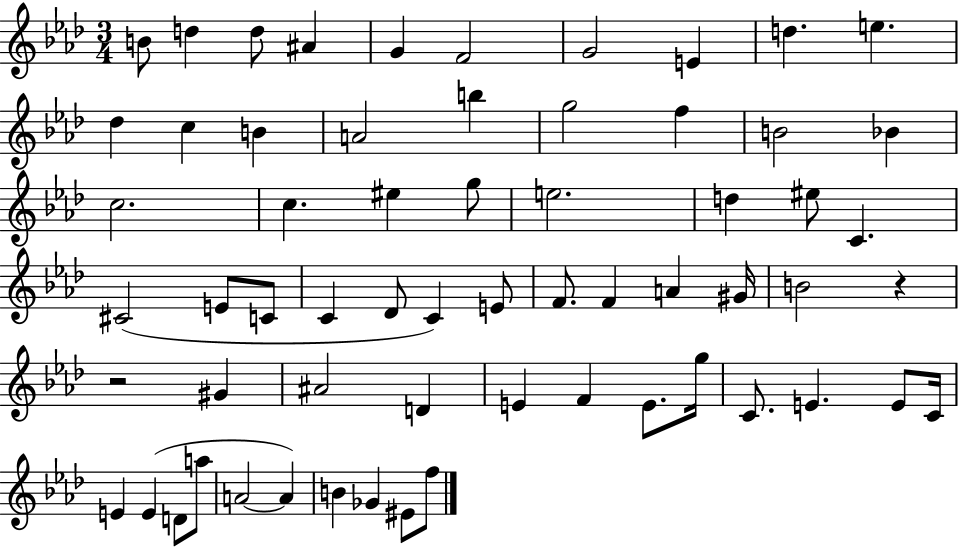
B4/e D5/q D5/e A#4/q G4/q F4/h G4/h E4/q D5/q. E5/q. Db5/q C5/q B4/q A4/h B5/q G5/h F5/q B4/h Bb4/q C5/h. C5/q. E#5/q G5/e E5/h. D5/q E#5/e C4/q. C#4/h E4/e C4/e C4/q Db4/e C4/q E4/e F4/e. F4/q A4/q G#4/s B4/h R/q R/h G#4/q A#4/h D4/q E4/q F4/q E4/e. G5/s C4/e. E4/q. E4/e C4/s E4/q E4/q D4/e A5/e A4/h A4/q B4/q Gb4/q E#4/e F5/e